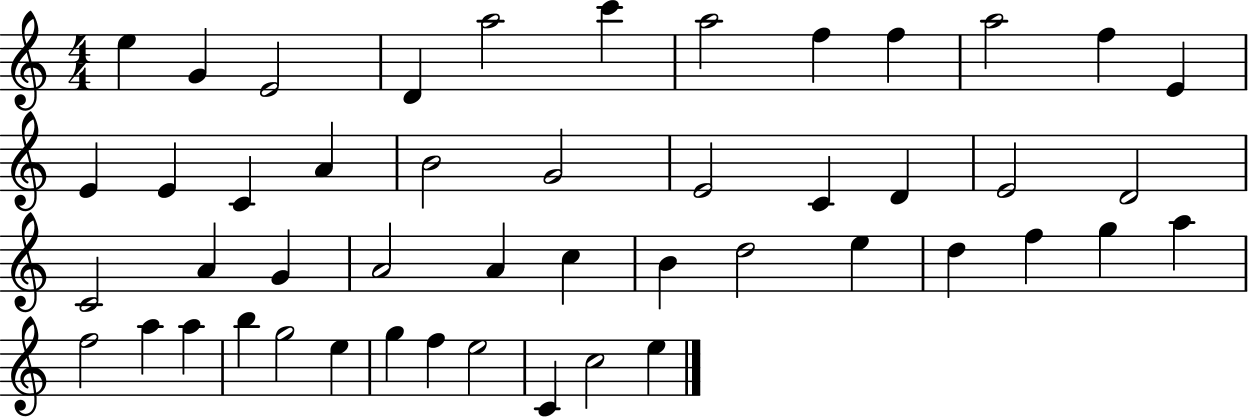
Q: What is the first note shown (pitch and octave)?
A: E5